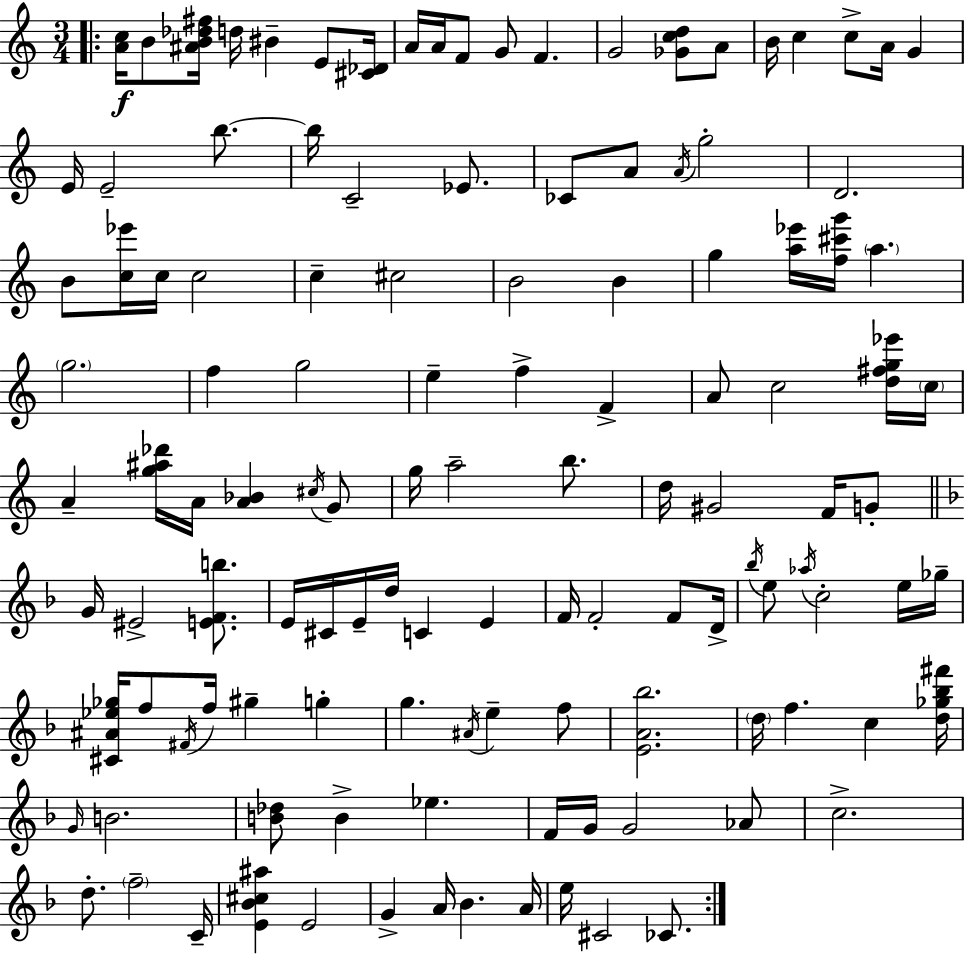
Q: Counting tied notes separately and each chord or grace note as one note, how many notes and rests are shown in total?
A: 122